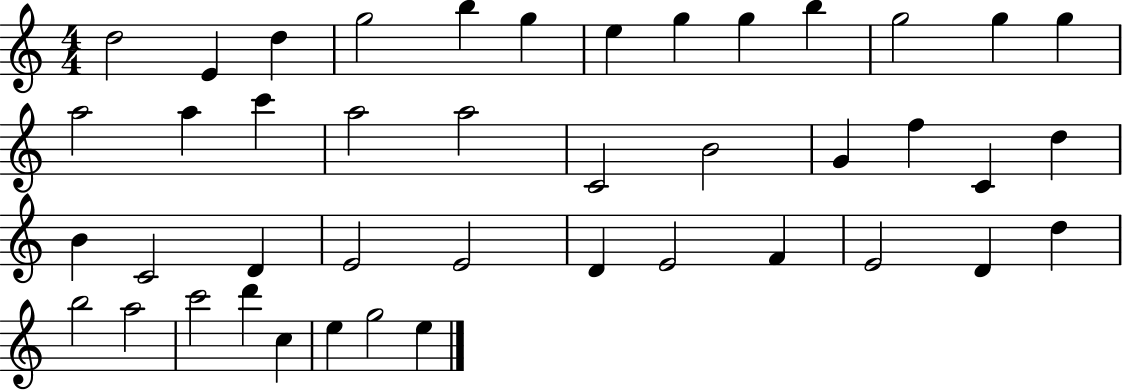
{
  \clef treble
  \numericTimeSignature
  \time 4/4
  \key c \major
  d''2 e'4 d''4 | g''2 b''4 g''4 | e''4 g''4 g''4 b''4 | g''2 g''4 g''4 | \break a''2 a''4 c'''4 | a''2 a''2 | c'2 b'2 | g'4 f''4 c'4 d''4 | \break b'4 c'2 d'4 | e'2 e'2 | d'4 e'2 f'4 | e'2 d'4 d''4 | \break b''2 a''2 | c'''2 d'''4 c''4 | e''4 g''2 e''4 | \bar "|."
}